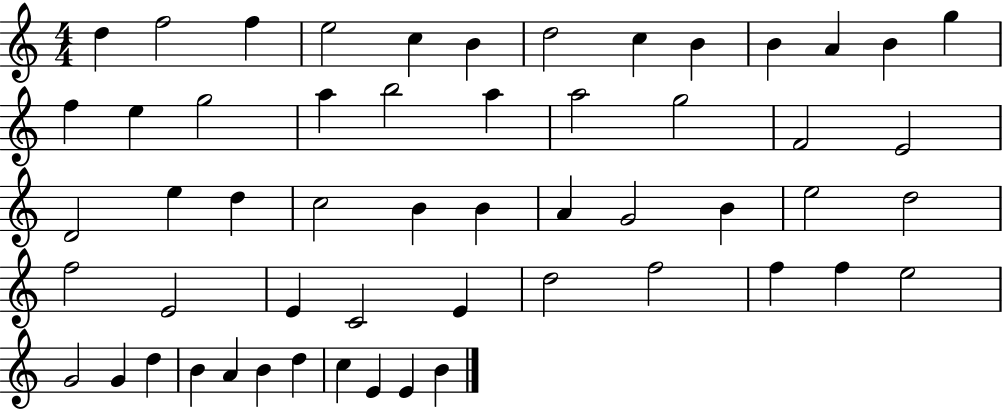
X:1
T:
M:4/4
L:1/8
K:C
d2 f4 f2 | e4 c2 B2 | d4 c2 B2 | B2 A2 B2 g2 |
f2 e2 g4 | a2 b4 a2 | a4 g4 | F4 E4 |
D4 e2 d2 | c4 B2 B2 | A2 G4 B2 | e4 d4 |
f4 E4 | E2 C4 E2 | d4 f4 | f2 f2 e4 |
G4 G2 d2 | B2 A2 B2 d2 | c2 E2 E2 B2 |]